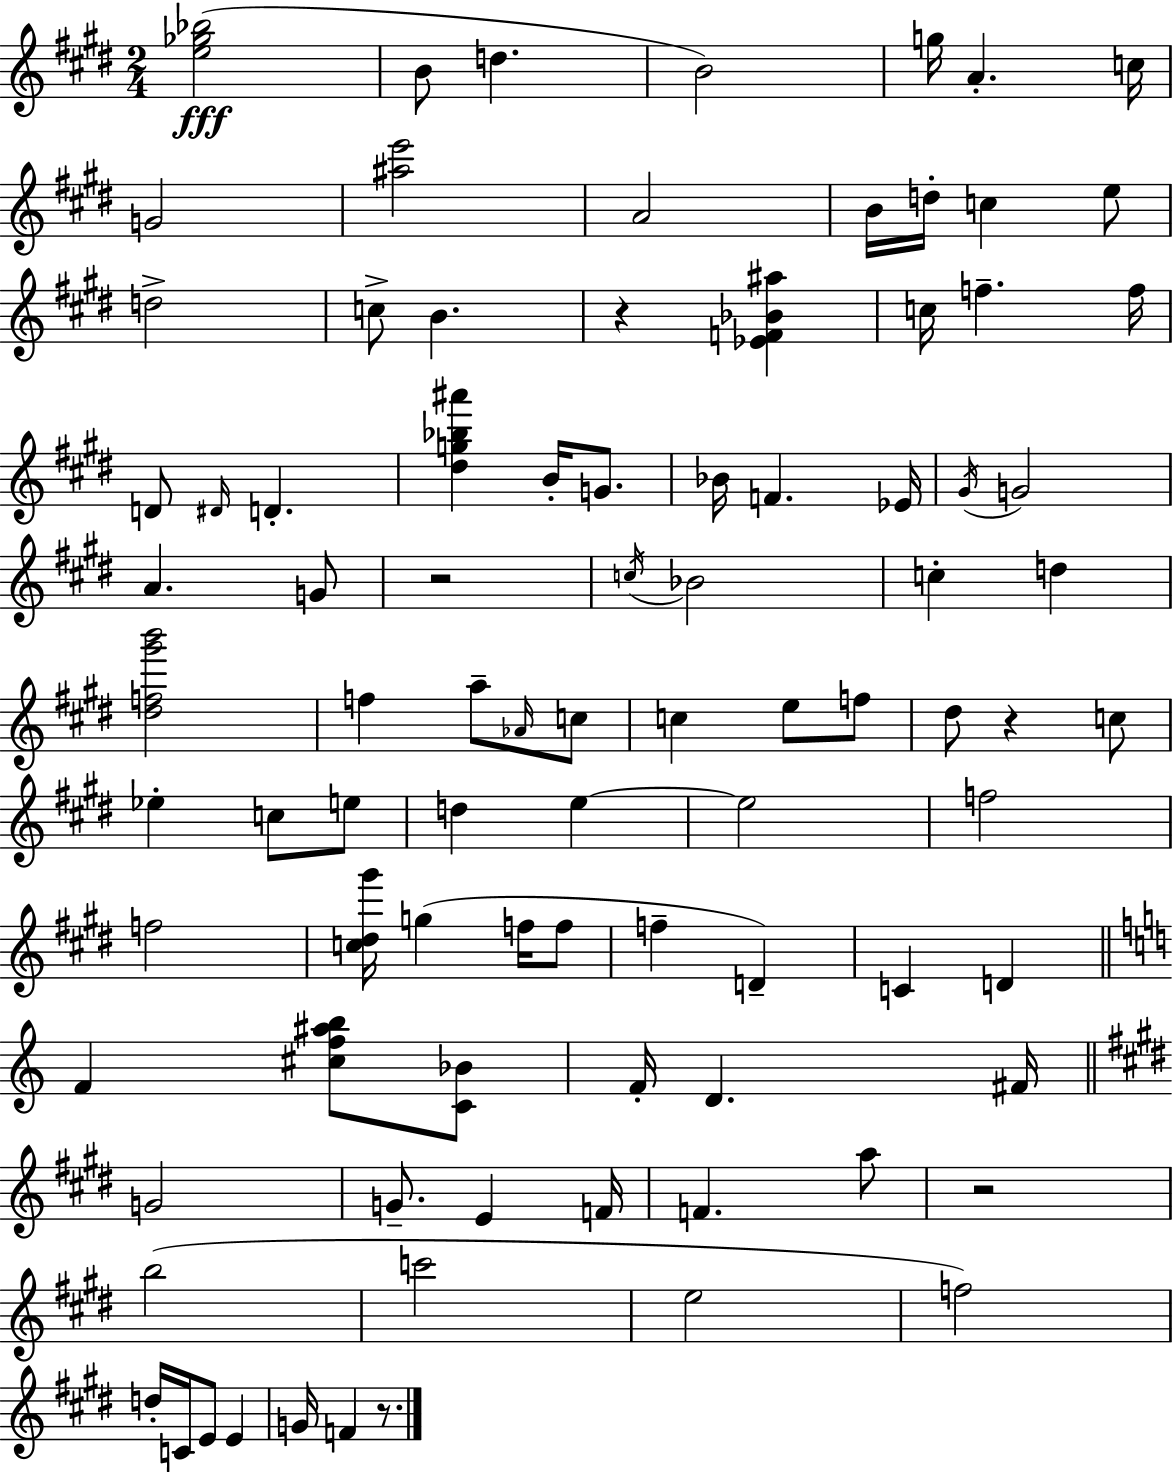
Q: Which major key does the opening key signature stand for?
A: E major